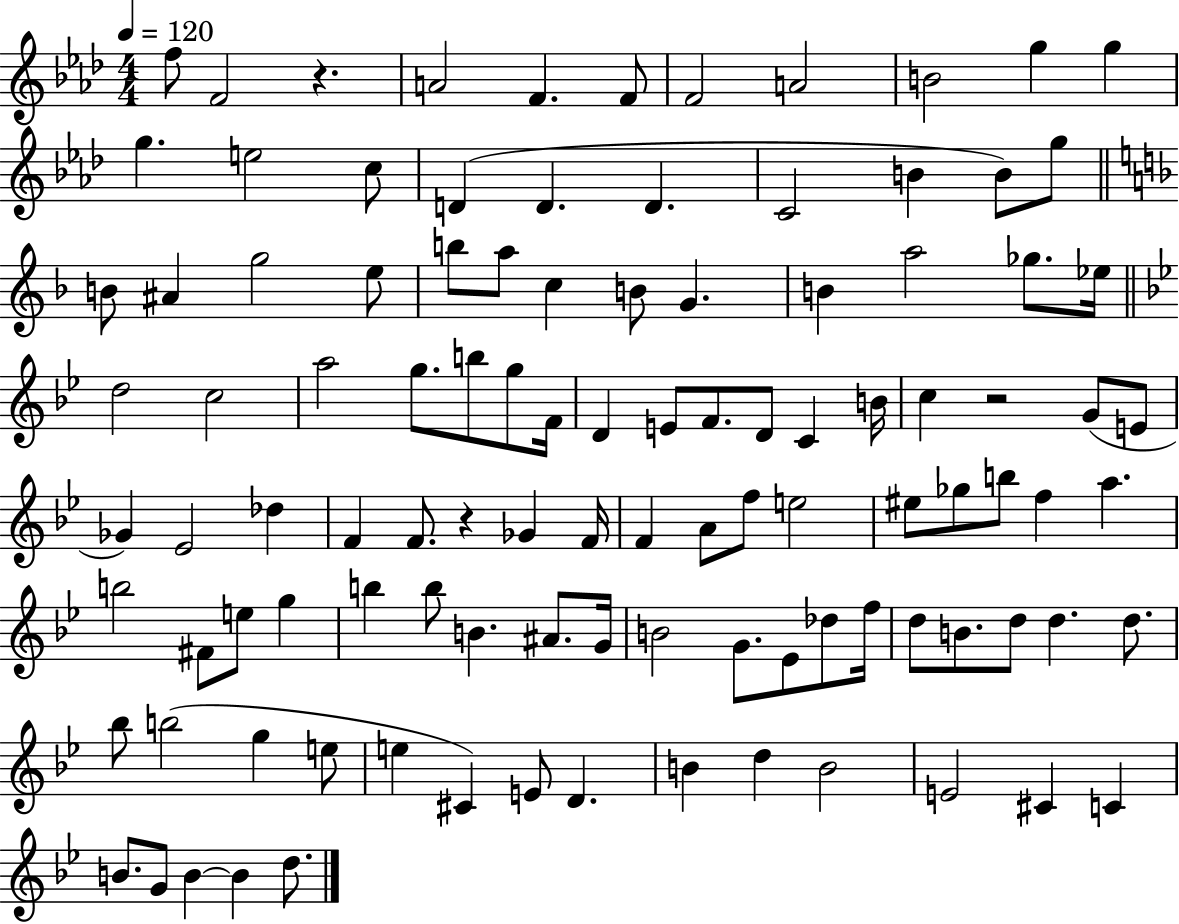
{
  \clef treble
  \numericTimeSignature
  \time 4/4
  \key aes \major
  \tempo 4 = 120
  f''8 f'2 r4. | a'2 f'4. f'8 | f'2 a'2 | b'2 g''4 g''4 | \break g''4. e''2 c''8 | d'4( d'4. d'4. | c'2 b'4 b'8) g''8 | \bar "||" \break \key f \major b'8 ais'4 g''2 e''8 | b''8 a''8 c''4 b'8 g'4. | b'4 a''2 ges''8. ees''16 | \bar "||" \break \key bes \major d''2 c''2 | a''2 g''8. b''8 g''8 f'16 | d'4 e'8 f'8. d'8 c'4 b'16 | c''4 r2 g'8( e'8 | \break ges'4) ees'2 des''4 | f'4 f'8. r4 ges'4 f'16 | f'4 a'8 f''8 e''2 | eis''8 ges''8 b''8 f''4 a''4. | \break b''2 fis'8 e''8 g''4 | b''4 b''8 b'4. ais'8. g'16 | b'2 g'8. ees'8 des''8 f''16 | d''8 b'8. d''8 d''4. d''8. | \break bes''8 b''2( g''4 e''8 | e''4 cis'4) e'8 d'4. | b'4 d''4 b'2 | e'2 cis'4 c'4 | \break b'8. g'8 b'4~ b'4 d''8. | \bar "|."
}